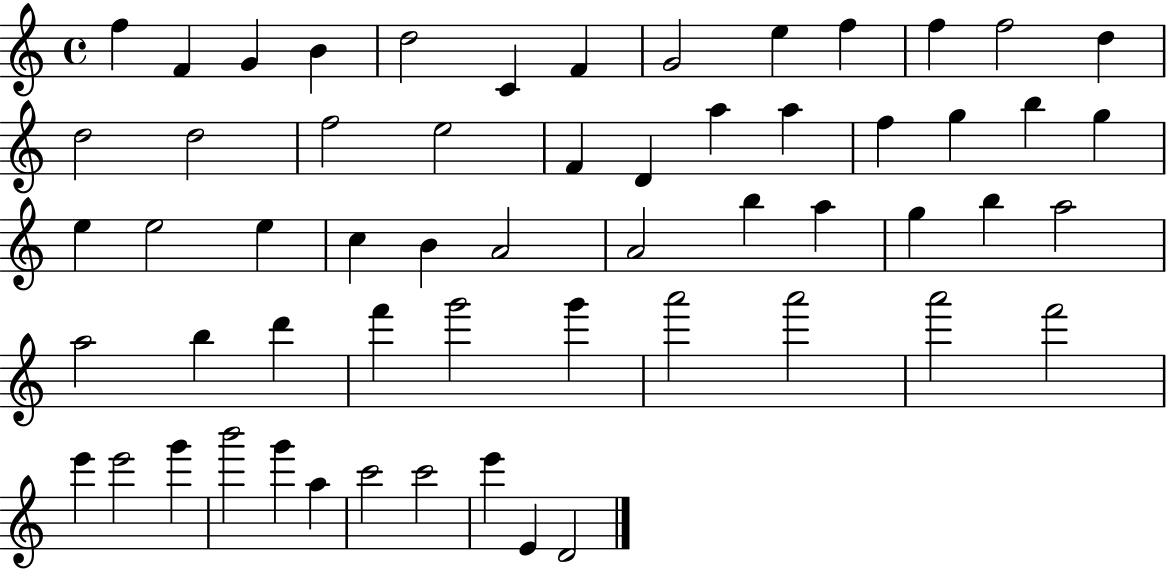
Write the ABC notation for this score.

X:1
T:
M:C
L:1/8
K:C
f2 F2 G2 B2 | d4 C2 F2 | G4 e2 f2 | f2 f4 d2 |
d4 d4 | f4 e4 | F2 D2 a2 a2 | f2 g2 b2 g2 |
e2 e4 e2 | c2 B2 A4 | A4 b2 a2 | g2 b2 a4 |
a4 b2 d'2 | f'2 g'4 g'2 | a'4 a'4 | a'4 f'4 |
e'2 e'4 g'2 | b'4 g'2 a2 | c'4 c'4 | e'2 E2 D4 |]